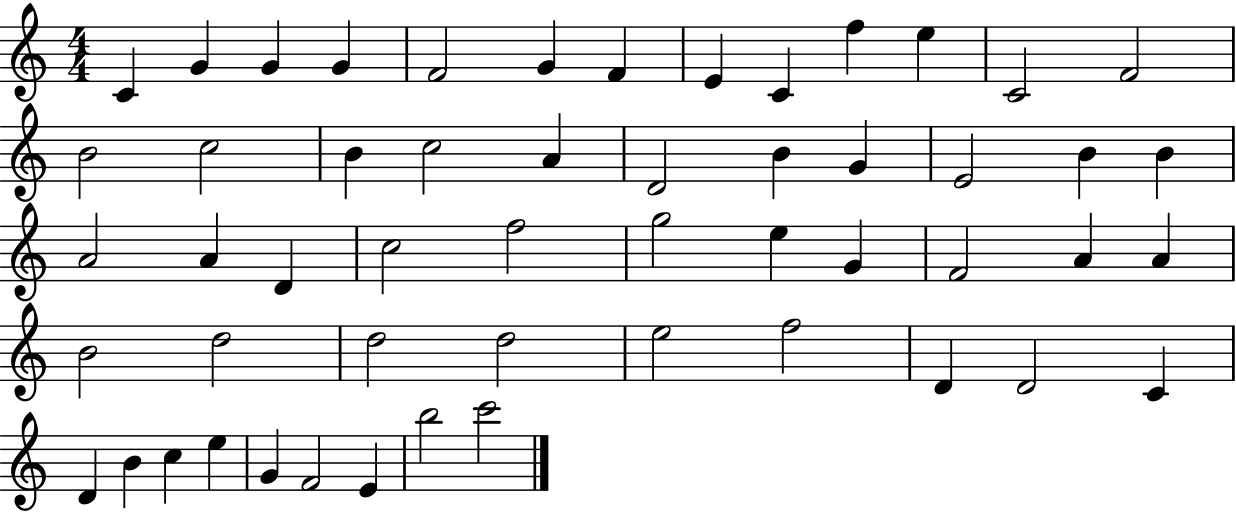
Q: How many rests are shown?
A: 0